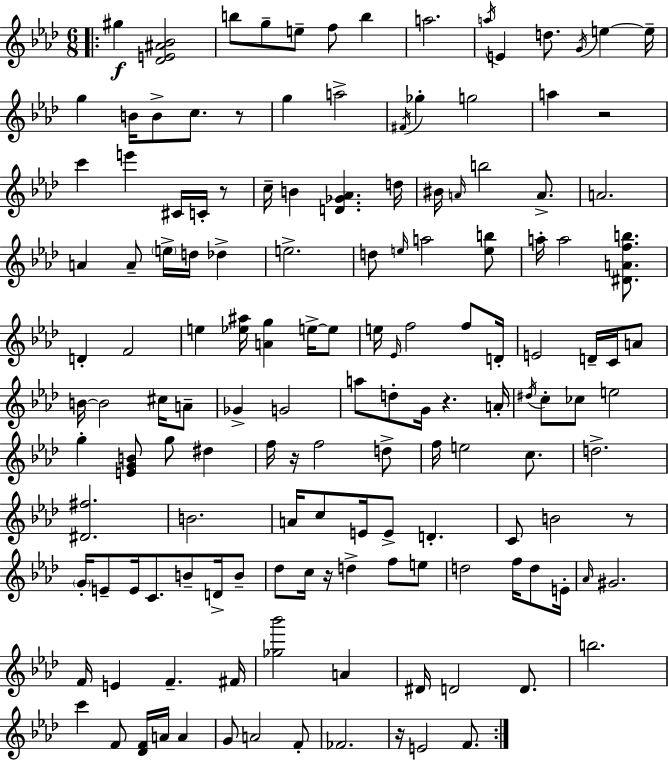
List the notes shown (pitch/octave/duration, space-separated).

G#5/q [Db4,E4,A#4,Bb4]/h B5/e G5/e E5/e F5/e B5/q A5/h. {A5/s} E4/q D5/e. {G4/s} E5/q E5/s G5/q B4/s B4/e C5/e. R/e G5/q A5/h {F#4/s} Gb5/q G5/h A5/q R/h C6/q E6/q C#4/s C4/s R/e C5/s B4/q [D4,Gb4,Ab4]/q. D5/s B#4/s {A4/s} B5/h A4/e. A4/h. A4/q A4/e E5/s D5/s Db5/q E5/h. D5/e {E5/s} A5/h [E5,B5]/e A5/s A5/h [D#4,A4,F5,B5]/e. D4/q F4/h E5/q [Eb5,A#5]/s [A4,G5]/q E5/s E5/e E5/s {Eb4/s} F5/h F5/e D4/s E4/h D4/s C4/s A4/e B4/s B4/h C#5/s A4/e Gb4/q G4/h A5/e D5/e G4/s R/q. A4/s {D#5/s} C5/e Cb5/e E5/h G5/q [E4,G4,B4]/e G5/e D#5/q F5/s R/s F5/h D5/e F5/s E5/h C5/e. D5/h. [D#4,F#5]/h. B4/h. A4/s C5/e E4/s E4/e D4/q. C4/e B4/h R/e G4/s E4/e E4/s C4/e. B4/e D4/s B4/e Db5/e C5/s R/s D5/q F5/e E5/e D5/h F5/s D5/e E4/s {Ab4/s} G#4/h. F4/s E4/q F4/q. F#4/s [Gb5,Bb6]/h A4/q D#4/s D4/h D4/e. B5/h. C6/q F4/e [Db4,F4]/s A4/s A4/q G4/e A4/h F4/e Fb4/h. R/s E4/h F4/e.